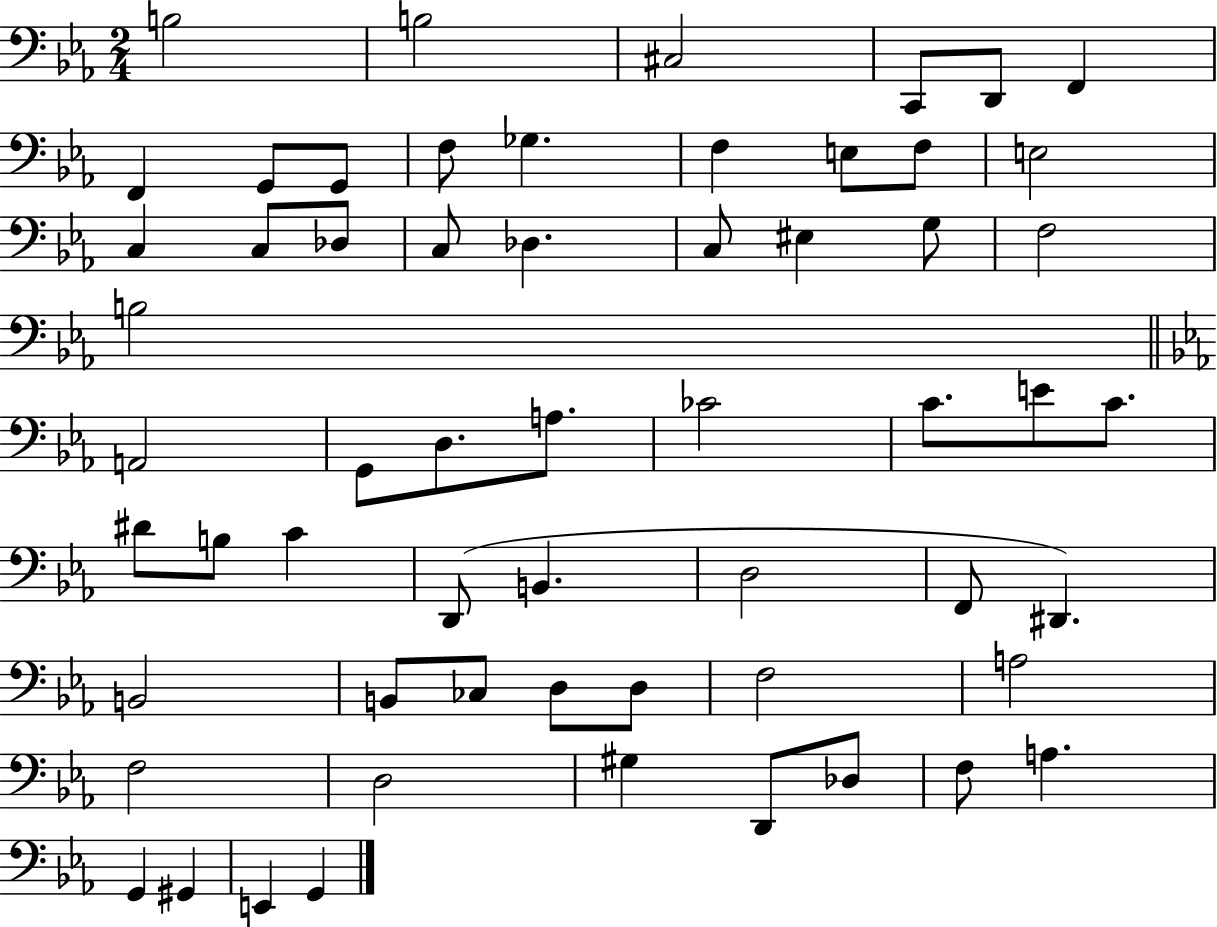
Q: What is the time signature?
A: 2/4